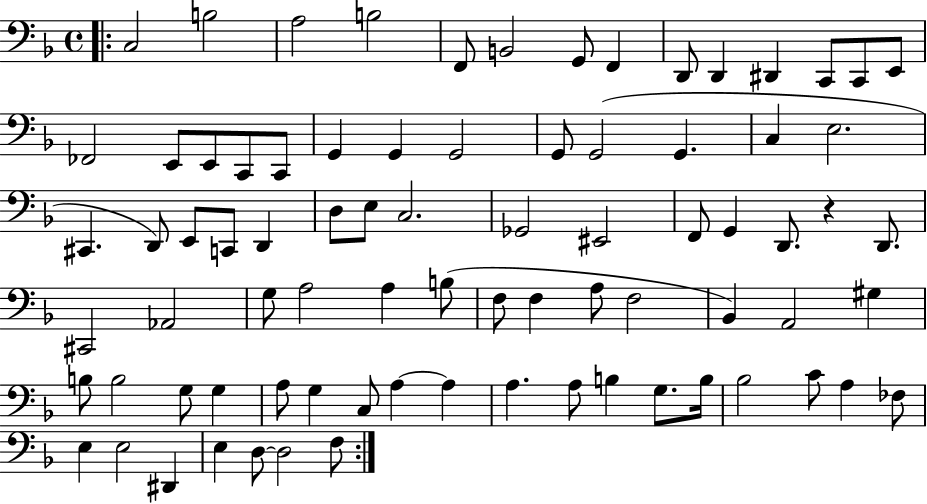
X:1
T:
M:C
L:1/8
K:F clef=bass
|: C,4 =B,4 | A,4 =B,4 | F,, =B,,4 G,, F,,2 | D,, D,,2 ^D,,2 C,, C,, E,, |
_F,,4 E,, E,, C,, C,, | G,,2 G,,2 G,,4 | G,, (G,,4 G,,3 | C,2 E,6 |
^C,,3 D,,) E,, =C,, D,,2 | D, E, C,6 | _G,,4 ^E,,4 | F,, G,,2 D,,3/2 z2 D,,3/2 |
^C,,4 _A,,4 | G, A,4 A,2 (=B, | F, F,2 A, F,4 | B,,2) A,,4 ^G,2 |
=B, =B,4 G, G,2 | A, G,2 C, A,2- A,2 | A,3 A, =B,2 G,3/2 =B,/2 | B,4 C A,2 _F, |
E,2 E,4 ^D,,2 | E,2 D,- D,4 F, :|